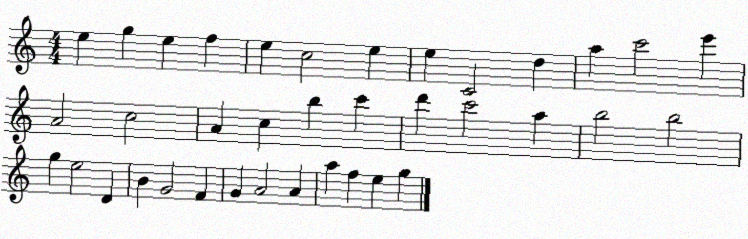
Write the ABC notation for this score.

X:1
T:
M:4/4
L:1/8
K:C
e2 g2 e2 f2 | e2 c4 e2 | e2 C4 d2 | a2 c'4 e'2 |
A4 c4 | A2 c2 b2 c'2 | d'2 c'4 a2 | b4 b4 |
g2 e4 D2 | B2 G4 F2 | G2 A4 A2 | a2 f2 e2 g2 |]